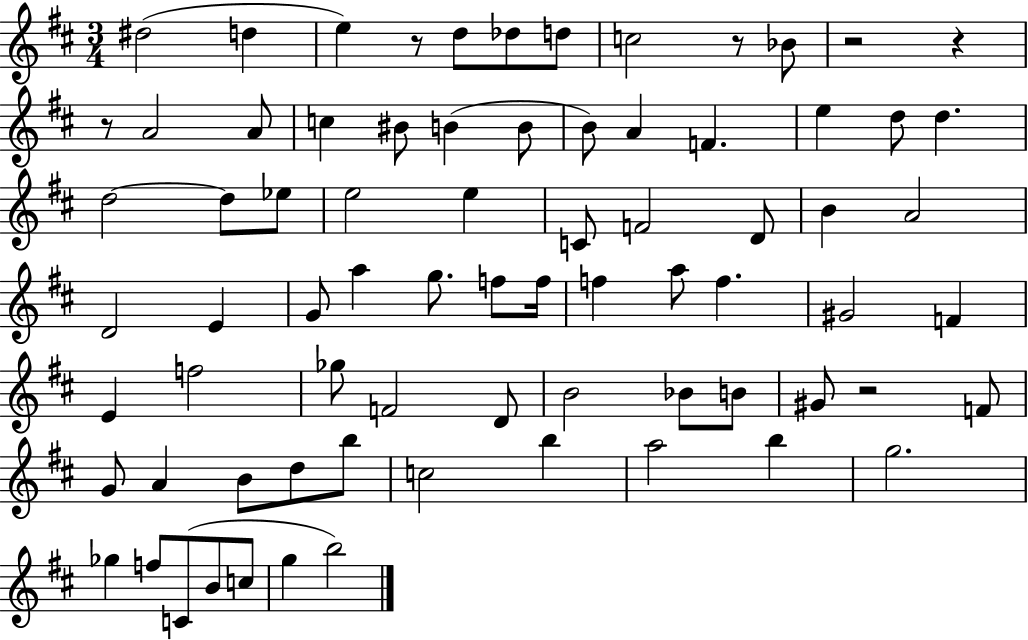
{
  \clef treble
  \numericTimeSignature
  \time 3/4
  \key d \major
  dis''2( d''4 | e''4) r8 d''8 des''8 d''8 | c''2 r8 bes'8 | r2 r4 | \break r8 a'2 a'8 | c''4 bis'8 b'4( b'8 | b'8) a'4 f'4. | e''4 d''8 d''4. | \break d''2~ d''8 ees''8 | e''2 e''4 | c'8 f'2 d'8 | b'4 a'2 | \break d'2 e'4 | g'8 a''4 g''8. f''8 f''16 | f''4 a''8 f''4. | gis'2 f'4 | \break e'4 f''2 | ges''8 f'2 d'8 | b'2 bes'8 b'8 | gis'8 r2 f'8 | \break g'8 a'4 b'8 d''8 b''8 | c''2 b''4 | a''2 b''4 | g''2. | \break ges''4 f''8 c'8( b'8 c''8 | g''4 b''2) | \bar "|."
}